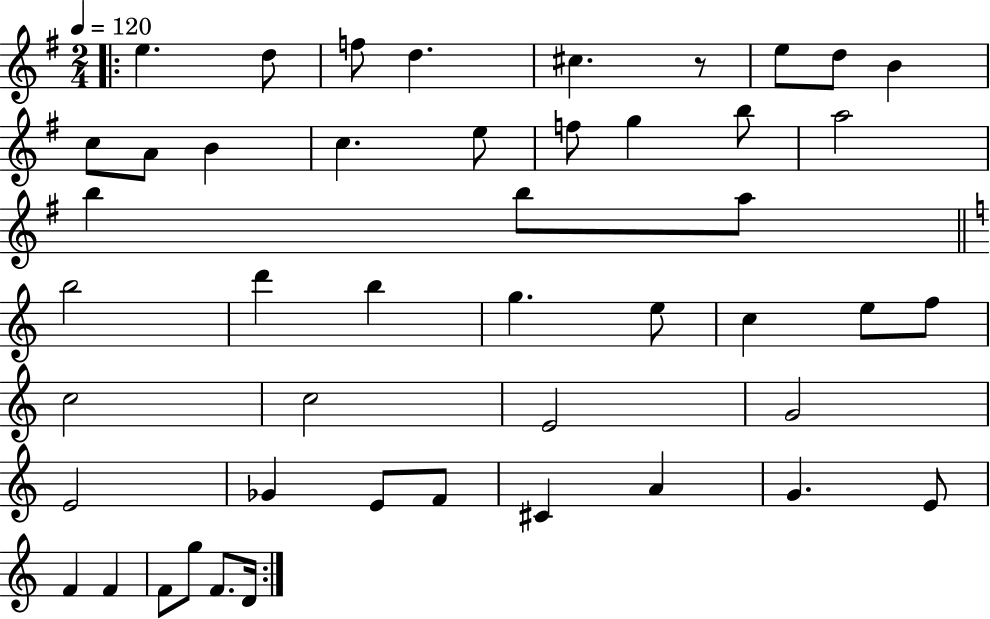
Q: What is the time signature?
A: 2/4